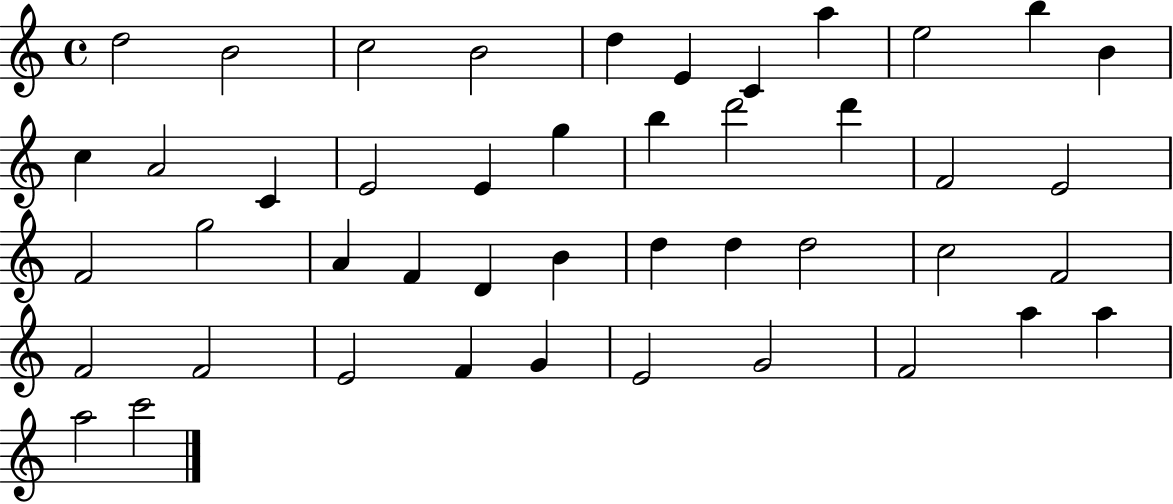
{
  \clef treble
  \time 4/4
  \defaultTimeSignature
  \key c \major
  d''2 b'2 | c''2 b'2 | d''4 e'4 c'4 a''4 | e''2 b''4 b'4 | \break c''4 a'2 c'4 | e'2 e'4 g''4 | b''4 d'''2 d'''4 | f'2 e'2 | \break f'2 g''2 | a'4 f'4 d'4 b'4 | d''4 d''4 d''2 | c''2 f'2 | \break f'2 f'2 | e'2 f'4 g'4 | e'2 g'2 | f'2 a''4 a''4 | \break a''2 c'''2 | \bar "|."
}